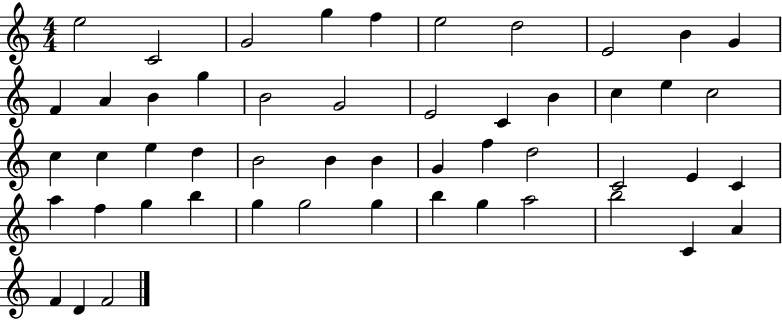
X:1
T:
M:4/4
L:1/8
K:C
e4 C4 | G4 g2 f2 | e4 d4 | E4 B2 G2 |
F2 A2 B2 g2 | B4 G4 | E4 C2 B2 | c2 e2 c4 |
c2 c2 e2 d2 | B4 B2 B2 | G2 f2 d4 | C4 E2 C2 |
a2 f2 g2 b2 | g2 g4 g2 | b2 g2 a4 | b4 C2 A2 |
F2 D2 F4 |]